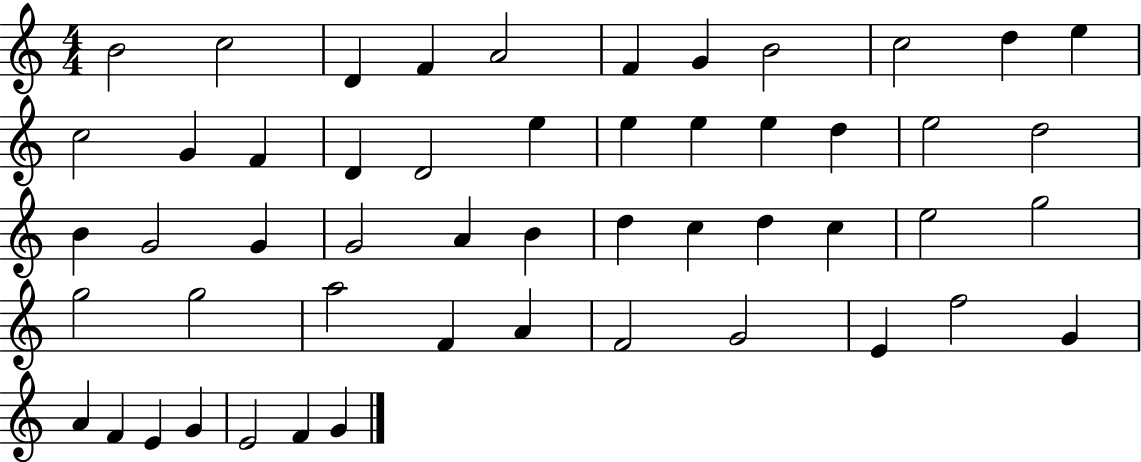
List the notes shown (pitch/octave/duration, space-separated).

B4/h C5/h D4/q F4/q A4/h F4/q G4/q B4/h C5/h D5/q E5/q C5/h G4/q F4/q D4/q D4/h E5/q E5/q E5/q E5/q D5/q E5/h D5/h B4/q G4/h G4/q G4/h A4/q B4/q D5/q C5/q D5/q C5/q E5/h G5/h G5/h G5/h A5/h F4/q A4/q F4/h G4/h E4/q F5/h G4/q A4/q F4/q E4/q G4/q E4/h F4/q G4/q